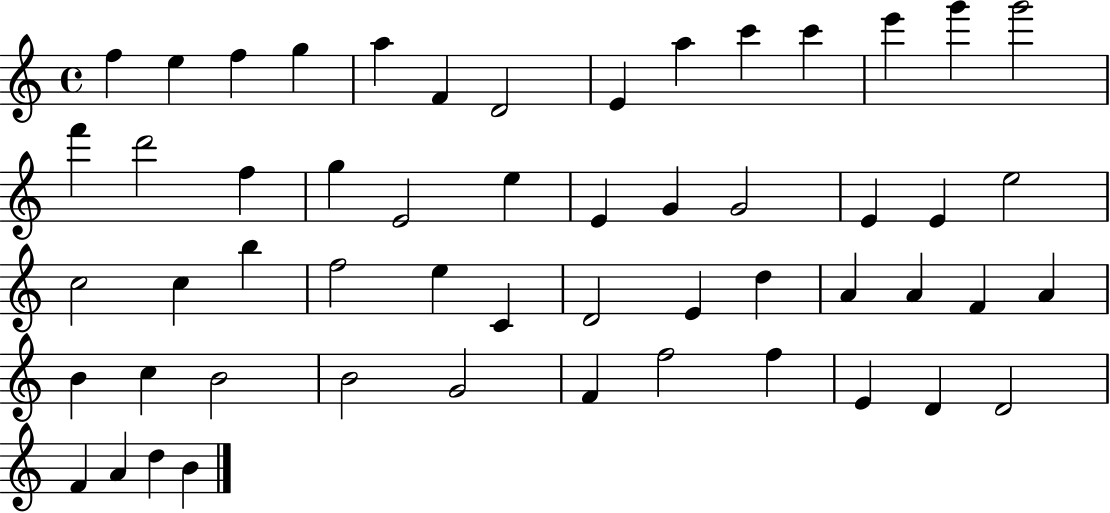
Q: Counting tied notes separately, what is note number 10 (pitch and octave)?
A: C6